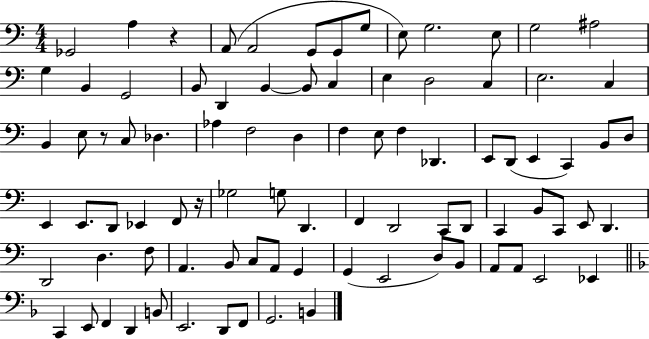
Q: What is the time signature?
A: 4/4